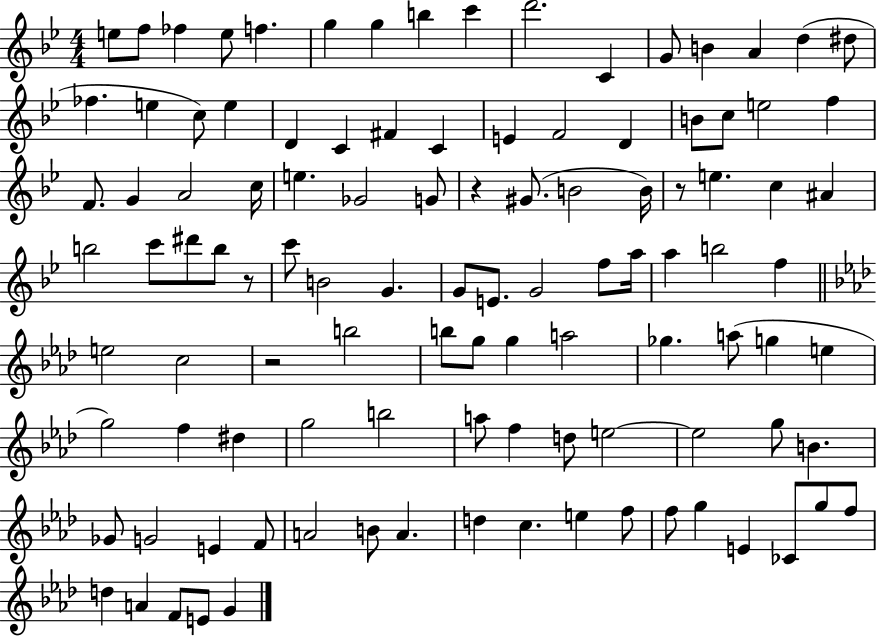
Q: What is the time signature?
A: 4/4